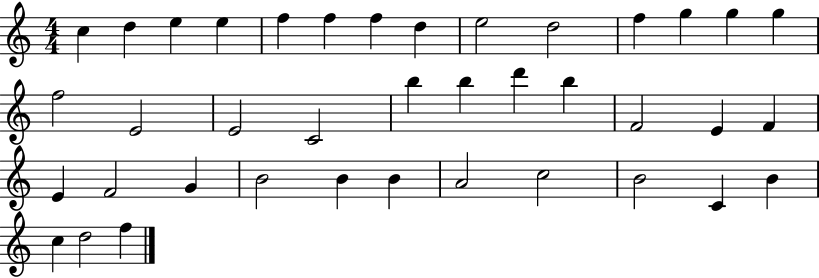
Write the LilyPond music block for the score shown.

{
  \clef treble
  \numericTimeSignature
  \time 4/4
  \key c \major
  c''4 d''4 e''4 e''4 | f''4 f''4 f''4 d''4 | e''2 d''2 | f''4 g''4 g''4 g''4 | \break f''2 e'2 | e'2 c'2 | b''4 b''4 d'''4 b''4 | f'2 e'4 f'4 | \break e'4 f'2 g'4 | b'2 b'4 b'4 | a'2 c''2 | b'2 c'4 b'4 | \break c''4 d''2 f''4 | \bar "|."
}